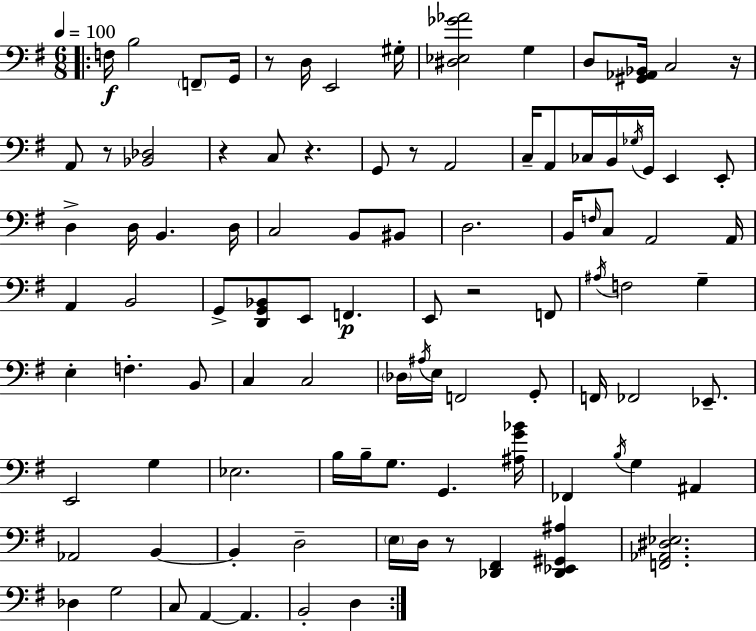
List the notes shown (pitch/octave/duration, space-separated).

F3/s B3/h F2/e G2/s R/e D3/s E2/h G#3/s [D#3,Eb3,Gb4,Ab4]/h G3/q D3/e [G#2,Ab2,Bb2]/s C3/h R/s A2/e R/e [Bb2,Db3]/h R/q C3/e R/q. G2/e R/e A2/h C3/s A2/e Cb3/s B2/s {Gb3/s} G2/s E2/q E2/e D3/q D3/s B2/q. D3/s C3/h B2/e B#2/e D3/h. B2/s {F3/s} C3/e A2/h A2/s A2/q B2/h G2/e [D2,G2,Bb2]/e E2/e F2/q. E2/e R/h F2/e {A#3/s} F3/h G3/q E3/q F3/q. B2/e C3/q C3/h Db3/s {A#3/s} E3/s F2/h G2/e F2/s Fb2/h Eb2/e. E2/h G3/q Eb3/h. B3/s B3/s G3/e. G2/q. [A#3,G4,Bb4]/s Fb2/q {B3/s} G3/q A#2/q Ab2/h B2/q B2/q D3/h E3/s D3/s R/e [Db2,F#2]/q [Db2,Eb2,G#2,A#3]/q [F2,Ab2,D#3,Eb3]/h. Db3/q G3/h C3/e A2/q A2/q. B2/h D3/q